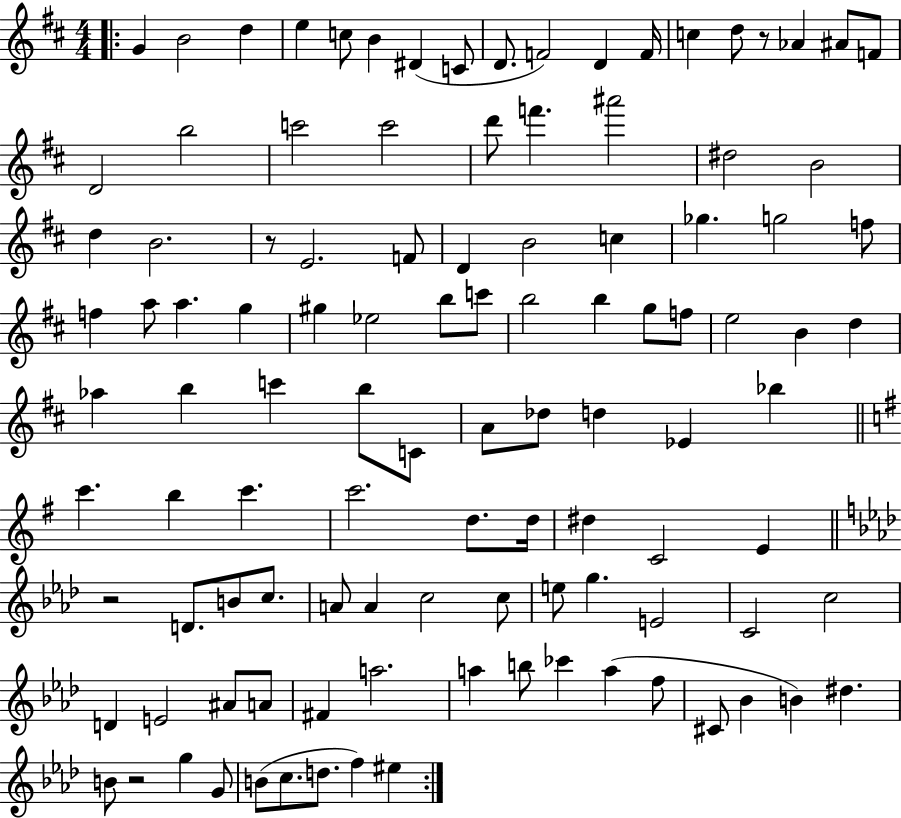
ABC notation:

X:1
T:
M:4/4
L:1/8
K:D
|: G2 B4 d2 | e2 =c B2 (^D2 =C | D3/2 =F4) D2 =F/2 | =c2 d z _A2 ^A =F |
D4 b4 | =c'4 =c'4 | d' =f'3 ^a'4 | ^d4 B4 |
d2 B6 | z E6 =F | D2 B4 =c2 | _g3 =g4 =f |
=f2 a a3 g2 | ^g2 _e4 b =c' | b4 b2 g =f | e4 B2 d2 |
_a2 b2 =c'2 b =C | A _d =d2 _E2 _b2 ||
K:G
c'3 b2 c'3 | c'6 d3/2 d/2 | ^d2 C4 E2 ||
K:Ab
z4 =D3/2 =B c3/2 | =A =A2 c4 c | =e g3 =E4 | C4 c4 |
=D2 =E4 ^A =A | ^F2 =a6 | =a2 =b _c'2 (=a2 f | ^C B2 =B2) ^d3 |
=B z4 g2 G | (=B c3/2 =d3/2 f2) ^e2 :|